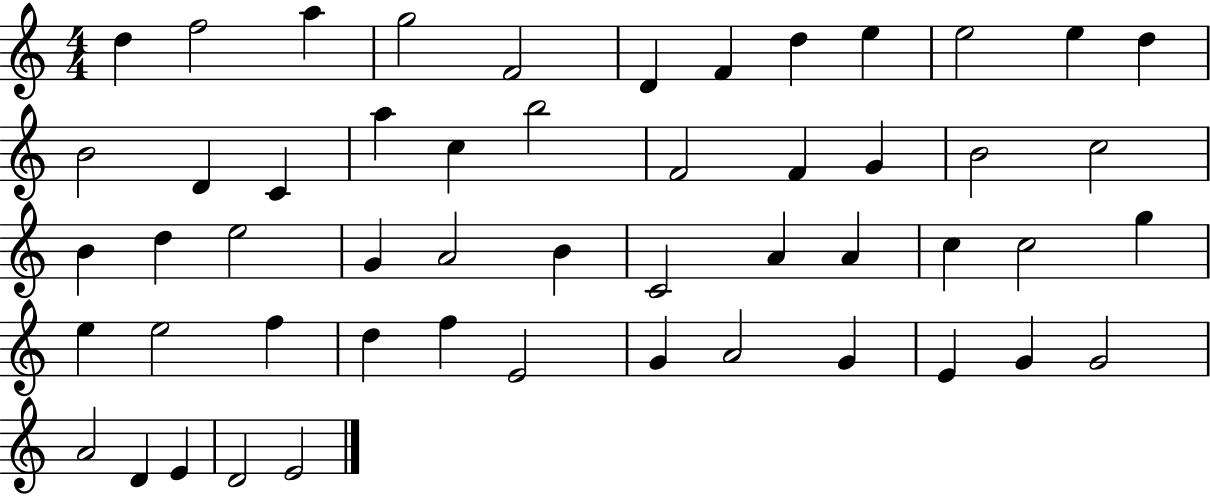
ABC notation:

X:1
T:
M:4/4
L:1/8
K:C
d2 f4 a2 | g4 F4 | D2 F2 d2 e2 | e4 e2 d2 |
B4 D2 C2 | a2 c2 b4 | F4 F2 G2 | B4 c4 |
B2 d2 e4 | G2 A4 B2 | C4 A2 A2 | c2 c4 g2 |
e2 e4 f2 | d2 f2 E4 | G2 A4 G2 | E2 G2 G4 |
A4 D2 E2 | D4 E4 |]